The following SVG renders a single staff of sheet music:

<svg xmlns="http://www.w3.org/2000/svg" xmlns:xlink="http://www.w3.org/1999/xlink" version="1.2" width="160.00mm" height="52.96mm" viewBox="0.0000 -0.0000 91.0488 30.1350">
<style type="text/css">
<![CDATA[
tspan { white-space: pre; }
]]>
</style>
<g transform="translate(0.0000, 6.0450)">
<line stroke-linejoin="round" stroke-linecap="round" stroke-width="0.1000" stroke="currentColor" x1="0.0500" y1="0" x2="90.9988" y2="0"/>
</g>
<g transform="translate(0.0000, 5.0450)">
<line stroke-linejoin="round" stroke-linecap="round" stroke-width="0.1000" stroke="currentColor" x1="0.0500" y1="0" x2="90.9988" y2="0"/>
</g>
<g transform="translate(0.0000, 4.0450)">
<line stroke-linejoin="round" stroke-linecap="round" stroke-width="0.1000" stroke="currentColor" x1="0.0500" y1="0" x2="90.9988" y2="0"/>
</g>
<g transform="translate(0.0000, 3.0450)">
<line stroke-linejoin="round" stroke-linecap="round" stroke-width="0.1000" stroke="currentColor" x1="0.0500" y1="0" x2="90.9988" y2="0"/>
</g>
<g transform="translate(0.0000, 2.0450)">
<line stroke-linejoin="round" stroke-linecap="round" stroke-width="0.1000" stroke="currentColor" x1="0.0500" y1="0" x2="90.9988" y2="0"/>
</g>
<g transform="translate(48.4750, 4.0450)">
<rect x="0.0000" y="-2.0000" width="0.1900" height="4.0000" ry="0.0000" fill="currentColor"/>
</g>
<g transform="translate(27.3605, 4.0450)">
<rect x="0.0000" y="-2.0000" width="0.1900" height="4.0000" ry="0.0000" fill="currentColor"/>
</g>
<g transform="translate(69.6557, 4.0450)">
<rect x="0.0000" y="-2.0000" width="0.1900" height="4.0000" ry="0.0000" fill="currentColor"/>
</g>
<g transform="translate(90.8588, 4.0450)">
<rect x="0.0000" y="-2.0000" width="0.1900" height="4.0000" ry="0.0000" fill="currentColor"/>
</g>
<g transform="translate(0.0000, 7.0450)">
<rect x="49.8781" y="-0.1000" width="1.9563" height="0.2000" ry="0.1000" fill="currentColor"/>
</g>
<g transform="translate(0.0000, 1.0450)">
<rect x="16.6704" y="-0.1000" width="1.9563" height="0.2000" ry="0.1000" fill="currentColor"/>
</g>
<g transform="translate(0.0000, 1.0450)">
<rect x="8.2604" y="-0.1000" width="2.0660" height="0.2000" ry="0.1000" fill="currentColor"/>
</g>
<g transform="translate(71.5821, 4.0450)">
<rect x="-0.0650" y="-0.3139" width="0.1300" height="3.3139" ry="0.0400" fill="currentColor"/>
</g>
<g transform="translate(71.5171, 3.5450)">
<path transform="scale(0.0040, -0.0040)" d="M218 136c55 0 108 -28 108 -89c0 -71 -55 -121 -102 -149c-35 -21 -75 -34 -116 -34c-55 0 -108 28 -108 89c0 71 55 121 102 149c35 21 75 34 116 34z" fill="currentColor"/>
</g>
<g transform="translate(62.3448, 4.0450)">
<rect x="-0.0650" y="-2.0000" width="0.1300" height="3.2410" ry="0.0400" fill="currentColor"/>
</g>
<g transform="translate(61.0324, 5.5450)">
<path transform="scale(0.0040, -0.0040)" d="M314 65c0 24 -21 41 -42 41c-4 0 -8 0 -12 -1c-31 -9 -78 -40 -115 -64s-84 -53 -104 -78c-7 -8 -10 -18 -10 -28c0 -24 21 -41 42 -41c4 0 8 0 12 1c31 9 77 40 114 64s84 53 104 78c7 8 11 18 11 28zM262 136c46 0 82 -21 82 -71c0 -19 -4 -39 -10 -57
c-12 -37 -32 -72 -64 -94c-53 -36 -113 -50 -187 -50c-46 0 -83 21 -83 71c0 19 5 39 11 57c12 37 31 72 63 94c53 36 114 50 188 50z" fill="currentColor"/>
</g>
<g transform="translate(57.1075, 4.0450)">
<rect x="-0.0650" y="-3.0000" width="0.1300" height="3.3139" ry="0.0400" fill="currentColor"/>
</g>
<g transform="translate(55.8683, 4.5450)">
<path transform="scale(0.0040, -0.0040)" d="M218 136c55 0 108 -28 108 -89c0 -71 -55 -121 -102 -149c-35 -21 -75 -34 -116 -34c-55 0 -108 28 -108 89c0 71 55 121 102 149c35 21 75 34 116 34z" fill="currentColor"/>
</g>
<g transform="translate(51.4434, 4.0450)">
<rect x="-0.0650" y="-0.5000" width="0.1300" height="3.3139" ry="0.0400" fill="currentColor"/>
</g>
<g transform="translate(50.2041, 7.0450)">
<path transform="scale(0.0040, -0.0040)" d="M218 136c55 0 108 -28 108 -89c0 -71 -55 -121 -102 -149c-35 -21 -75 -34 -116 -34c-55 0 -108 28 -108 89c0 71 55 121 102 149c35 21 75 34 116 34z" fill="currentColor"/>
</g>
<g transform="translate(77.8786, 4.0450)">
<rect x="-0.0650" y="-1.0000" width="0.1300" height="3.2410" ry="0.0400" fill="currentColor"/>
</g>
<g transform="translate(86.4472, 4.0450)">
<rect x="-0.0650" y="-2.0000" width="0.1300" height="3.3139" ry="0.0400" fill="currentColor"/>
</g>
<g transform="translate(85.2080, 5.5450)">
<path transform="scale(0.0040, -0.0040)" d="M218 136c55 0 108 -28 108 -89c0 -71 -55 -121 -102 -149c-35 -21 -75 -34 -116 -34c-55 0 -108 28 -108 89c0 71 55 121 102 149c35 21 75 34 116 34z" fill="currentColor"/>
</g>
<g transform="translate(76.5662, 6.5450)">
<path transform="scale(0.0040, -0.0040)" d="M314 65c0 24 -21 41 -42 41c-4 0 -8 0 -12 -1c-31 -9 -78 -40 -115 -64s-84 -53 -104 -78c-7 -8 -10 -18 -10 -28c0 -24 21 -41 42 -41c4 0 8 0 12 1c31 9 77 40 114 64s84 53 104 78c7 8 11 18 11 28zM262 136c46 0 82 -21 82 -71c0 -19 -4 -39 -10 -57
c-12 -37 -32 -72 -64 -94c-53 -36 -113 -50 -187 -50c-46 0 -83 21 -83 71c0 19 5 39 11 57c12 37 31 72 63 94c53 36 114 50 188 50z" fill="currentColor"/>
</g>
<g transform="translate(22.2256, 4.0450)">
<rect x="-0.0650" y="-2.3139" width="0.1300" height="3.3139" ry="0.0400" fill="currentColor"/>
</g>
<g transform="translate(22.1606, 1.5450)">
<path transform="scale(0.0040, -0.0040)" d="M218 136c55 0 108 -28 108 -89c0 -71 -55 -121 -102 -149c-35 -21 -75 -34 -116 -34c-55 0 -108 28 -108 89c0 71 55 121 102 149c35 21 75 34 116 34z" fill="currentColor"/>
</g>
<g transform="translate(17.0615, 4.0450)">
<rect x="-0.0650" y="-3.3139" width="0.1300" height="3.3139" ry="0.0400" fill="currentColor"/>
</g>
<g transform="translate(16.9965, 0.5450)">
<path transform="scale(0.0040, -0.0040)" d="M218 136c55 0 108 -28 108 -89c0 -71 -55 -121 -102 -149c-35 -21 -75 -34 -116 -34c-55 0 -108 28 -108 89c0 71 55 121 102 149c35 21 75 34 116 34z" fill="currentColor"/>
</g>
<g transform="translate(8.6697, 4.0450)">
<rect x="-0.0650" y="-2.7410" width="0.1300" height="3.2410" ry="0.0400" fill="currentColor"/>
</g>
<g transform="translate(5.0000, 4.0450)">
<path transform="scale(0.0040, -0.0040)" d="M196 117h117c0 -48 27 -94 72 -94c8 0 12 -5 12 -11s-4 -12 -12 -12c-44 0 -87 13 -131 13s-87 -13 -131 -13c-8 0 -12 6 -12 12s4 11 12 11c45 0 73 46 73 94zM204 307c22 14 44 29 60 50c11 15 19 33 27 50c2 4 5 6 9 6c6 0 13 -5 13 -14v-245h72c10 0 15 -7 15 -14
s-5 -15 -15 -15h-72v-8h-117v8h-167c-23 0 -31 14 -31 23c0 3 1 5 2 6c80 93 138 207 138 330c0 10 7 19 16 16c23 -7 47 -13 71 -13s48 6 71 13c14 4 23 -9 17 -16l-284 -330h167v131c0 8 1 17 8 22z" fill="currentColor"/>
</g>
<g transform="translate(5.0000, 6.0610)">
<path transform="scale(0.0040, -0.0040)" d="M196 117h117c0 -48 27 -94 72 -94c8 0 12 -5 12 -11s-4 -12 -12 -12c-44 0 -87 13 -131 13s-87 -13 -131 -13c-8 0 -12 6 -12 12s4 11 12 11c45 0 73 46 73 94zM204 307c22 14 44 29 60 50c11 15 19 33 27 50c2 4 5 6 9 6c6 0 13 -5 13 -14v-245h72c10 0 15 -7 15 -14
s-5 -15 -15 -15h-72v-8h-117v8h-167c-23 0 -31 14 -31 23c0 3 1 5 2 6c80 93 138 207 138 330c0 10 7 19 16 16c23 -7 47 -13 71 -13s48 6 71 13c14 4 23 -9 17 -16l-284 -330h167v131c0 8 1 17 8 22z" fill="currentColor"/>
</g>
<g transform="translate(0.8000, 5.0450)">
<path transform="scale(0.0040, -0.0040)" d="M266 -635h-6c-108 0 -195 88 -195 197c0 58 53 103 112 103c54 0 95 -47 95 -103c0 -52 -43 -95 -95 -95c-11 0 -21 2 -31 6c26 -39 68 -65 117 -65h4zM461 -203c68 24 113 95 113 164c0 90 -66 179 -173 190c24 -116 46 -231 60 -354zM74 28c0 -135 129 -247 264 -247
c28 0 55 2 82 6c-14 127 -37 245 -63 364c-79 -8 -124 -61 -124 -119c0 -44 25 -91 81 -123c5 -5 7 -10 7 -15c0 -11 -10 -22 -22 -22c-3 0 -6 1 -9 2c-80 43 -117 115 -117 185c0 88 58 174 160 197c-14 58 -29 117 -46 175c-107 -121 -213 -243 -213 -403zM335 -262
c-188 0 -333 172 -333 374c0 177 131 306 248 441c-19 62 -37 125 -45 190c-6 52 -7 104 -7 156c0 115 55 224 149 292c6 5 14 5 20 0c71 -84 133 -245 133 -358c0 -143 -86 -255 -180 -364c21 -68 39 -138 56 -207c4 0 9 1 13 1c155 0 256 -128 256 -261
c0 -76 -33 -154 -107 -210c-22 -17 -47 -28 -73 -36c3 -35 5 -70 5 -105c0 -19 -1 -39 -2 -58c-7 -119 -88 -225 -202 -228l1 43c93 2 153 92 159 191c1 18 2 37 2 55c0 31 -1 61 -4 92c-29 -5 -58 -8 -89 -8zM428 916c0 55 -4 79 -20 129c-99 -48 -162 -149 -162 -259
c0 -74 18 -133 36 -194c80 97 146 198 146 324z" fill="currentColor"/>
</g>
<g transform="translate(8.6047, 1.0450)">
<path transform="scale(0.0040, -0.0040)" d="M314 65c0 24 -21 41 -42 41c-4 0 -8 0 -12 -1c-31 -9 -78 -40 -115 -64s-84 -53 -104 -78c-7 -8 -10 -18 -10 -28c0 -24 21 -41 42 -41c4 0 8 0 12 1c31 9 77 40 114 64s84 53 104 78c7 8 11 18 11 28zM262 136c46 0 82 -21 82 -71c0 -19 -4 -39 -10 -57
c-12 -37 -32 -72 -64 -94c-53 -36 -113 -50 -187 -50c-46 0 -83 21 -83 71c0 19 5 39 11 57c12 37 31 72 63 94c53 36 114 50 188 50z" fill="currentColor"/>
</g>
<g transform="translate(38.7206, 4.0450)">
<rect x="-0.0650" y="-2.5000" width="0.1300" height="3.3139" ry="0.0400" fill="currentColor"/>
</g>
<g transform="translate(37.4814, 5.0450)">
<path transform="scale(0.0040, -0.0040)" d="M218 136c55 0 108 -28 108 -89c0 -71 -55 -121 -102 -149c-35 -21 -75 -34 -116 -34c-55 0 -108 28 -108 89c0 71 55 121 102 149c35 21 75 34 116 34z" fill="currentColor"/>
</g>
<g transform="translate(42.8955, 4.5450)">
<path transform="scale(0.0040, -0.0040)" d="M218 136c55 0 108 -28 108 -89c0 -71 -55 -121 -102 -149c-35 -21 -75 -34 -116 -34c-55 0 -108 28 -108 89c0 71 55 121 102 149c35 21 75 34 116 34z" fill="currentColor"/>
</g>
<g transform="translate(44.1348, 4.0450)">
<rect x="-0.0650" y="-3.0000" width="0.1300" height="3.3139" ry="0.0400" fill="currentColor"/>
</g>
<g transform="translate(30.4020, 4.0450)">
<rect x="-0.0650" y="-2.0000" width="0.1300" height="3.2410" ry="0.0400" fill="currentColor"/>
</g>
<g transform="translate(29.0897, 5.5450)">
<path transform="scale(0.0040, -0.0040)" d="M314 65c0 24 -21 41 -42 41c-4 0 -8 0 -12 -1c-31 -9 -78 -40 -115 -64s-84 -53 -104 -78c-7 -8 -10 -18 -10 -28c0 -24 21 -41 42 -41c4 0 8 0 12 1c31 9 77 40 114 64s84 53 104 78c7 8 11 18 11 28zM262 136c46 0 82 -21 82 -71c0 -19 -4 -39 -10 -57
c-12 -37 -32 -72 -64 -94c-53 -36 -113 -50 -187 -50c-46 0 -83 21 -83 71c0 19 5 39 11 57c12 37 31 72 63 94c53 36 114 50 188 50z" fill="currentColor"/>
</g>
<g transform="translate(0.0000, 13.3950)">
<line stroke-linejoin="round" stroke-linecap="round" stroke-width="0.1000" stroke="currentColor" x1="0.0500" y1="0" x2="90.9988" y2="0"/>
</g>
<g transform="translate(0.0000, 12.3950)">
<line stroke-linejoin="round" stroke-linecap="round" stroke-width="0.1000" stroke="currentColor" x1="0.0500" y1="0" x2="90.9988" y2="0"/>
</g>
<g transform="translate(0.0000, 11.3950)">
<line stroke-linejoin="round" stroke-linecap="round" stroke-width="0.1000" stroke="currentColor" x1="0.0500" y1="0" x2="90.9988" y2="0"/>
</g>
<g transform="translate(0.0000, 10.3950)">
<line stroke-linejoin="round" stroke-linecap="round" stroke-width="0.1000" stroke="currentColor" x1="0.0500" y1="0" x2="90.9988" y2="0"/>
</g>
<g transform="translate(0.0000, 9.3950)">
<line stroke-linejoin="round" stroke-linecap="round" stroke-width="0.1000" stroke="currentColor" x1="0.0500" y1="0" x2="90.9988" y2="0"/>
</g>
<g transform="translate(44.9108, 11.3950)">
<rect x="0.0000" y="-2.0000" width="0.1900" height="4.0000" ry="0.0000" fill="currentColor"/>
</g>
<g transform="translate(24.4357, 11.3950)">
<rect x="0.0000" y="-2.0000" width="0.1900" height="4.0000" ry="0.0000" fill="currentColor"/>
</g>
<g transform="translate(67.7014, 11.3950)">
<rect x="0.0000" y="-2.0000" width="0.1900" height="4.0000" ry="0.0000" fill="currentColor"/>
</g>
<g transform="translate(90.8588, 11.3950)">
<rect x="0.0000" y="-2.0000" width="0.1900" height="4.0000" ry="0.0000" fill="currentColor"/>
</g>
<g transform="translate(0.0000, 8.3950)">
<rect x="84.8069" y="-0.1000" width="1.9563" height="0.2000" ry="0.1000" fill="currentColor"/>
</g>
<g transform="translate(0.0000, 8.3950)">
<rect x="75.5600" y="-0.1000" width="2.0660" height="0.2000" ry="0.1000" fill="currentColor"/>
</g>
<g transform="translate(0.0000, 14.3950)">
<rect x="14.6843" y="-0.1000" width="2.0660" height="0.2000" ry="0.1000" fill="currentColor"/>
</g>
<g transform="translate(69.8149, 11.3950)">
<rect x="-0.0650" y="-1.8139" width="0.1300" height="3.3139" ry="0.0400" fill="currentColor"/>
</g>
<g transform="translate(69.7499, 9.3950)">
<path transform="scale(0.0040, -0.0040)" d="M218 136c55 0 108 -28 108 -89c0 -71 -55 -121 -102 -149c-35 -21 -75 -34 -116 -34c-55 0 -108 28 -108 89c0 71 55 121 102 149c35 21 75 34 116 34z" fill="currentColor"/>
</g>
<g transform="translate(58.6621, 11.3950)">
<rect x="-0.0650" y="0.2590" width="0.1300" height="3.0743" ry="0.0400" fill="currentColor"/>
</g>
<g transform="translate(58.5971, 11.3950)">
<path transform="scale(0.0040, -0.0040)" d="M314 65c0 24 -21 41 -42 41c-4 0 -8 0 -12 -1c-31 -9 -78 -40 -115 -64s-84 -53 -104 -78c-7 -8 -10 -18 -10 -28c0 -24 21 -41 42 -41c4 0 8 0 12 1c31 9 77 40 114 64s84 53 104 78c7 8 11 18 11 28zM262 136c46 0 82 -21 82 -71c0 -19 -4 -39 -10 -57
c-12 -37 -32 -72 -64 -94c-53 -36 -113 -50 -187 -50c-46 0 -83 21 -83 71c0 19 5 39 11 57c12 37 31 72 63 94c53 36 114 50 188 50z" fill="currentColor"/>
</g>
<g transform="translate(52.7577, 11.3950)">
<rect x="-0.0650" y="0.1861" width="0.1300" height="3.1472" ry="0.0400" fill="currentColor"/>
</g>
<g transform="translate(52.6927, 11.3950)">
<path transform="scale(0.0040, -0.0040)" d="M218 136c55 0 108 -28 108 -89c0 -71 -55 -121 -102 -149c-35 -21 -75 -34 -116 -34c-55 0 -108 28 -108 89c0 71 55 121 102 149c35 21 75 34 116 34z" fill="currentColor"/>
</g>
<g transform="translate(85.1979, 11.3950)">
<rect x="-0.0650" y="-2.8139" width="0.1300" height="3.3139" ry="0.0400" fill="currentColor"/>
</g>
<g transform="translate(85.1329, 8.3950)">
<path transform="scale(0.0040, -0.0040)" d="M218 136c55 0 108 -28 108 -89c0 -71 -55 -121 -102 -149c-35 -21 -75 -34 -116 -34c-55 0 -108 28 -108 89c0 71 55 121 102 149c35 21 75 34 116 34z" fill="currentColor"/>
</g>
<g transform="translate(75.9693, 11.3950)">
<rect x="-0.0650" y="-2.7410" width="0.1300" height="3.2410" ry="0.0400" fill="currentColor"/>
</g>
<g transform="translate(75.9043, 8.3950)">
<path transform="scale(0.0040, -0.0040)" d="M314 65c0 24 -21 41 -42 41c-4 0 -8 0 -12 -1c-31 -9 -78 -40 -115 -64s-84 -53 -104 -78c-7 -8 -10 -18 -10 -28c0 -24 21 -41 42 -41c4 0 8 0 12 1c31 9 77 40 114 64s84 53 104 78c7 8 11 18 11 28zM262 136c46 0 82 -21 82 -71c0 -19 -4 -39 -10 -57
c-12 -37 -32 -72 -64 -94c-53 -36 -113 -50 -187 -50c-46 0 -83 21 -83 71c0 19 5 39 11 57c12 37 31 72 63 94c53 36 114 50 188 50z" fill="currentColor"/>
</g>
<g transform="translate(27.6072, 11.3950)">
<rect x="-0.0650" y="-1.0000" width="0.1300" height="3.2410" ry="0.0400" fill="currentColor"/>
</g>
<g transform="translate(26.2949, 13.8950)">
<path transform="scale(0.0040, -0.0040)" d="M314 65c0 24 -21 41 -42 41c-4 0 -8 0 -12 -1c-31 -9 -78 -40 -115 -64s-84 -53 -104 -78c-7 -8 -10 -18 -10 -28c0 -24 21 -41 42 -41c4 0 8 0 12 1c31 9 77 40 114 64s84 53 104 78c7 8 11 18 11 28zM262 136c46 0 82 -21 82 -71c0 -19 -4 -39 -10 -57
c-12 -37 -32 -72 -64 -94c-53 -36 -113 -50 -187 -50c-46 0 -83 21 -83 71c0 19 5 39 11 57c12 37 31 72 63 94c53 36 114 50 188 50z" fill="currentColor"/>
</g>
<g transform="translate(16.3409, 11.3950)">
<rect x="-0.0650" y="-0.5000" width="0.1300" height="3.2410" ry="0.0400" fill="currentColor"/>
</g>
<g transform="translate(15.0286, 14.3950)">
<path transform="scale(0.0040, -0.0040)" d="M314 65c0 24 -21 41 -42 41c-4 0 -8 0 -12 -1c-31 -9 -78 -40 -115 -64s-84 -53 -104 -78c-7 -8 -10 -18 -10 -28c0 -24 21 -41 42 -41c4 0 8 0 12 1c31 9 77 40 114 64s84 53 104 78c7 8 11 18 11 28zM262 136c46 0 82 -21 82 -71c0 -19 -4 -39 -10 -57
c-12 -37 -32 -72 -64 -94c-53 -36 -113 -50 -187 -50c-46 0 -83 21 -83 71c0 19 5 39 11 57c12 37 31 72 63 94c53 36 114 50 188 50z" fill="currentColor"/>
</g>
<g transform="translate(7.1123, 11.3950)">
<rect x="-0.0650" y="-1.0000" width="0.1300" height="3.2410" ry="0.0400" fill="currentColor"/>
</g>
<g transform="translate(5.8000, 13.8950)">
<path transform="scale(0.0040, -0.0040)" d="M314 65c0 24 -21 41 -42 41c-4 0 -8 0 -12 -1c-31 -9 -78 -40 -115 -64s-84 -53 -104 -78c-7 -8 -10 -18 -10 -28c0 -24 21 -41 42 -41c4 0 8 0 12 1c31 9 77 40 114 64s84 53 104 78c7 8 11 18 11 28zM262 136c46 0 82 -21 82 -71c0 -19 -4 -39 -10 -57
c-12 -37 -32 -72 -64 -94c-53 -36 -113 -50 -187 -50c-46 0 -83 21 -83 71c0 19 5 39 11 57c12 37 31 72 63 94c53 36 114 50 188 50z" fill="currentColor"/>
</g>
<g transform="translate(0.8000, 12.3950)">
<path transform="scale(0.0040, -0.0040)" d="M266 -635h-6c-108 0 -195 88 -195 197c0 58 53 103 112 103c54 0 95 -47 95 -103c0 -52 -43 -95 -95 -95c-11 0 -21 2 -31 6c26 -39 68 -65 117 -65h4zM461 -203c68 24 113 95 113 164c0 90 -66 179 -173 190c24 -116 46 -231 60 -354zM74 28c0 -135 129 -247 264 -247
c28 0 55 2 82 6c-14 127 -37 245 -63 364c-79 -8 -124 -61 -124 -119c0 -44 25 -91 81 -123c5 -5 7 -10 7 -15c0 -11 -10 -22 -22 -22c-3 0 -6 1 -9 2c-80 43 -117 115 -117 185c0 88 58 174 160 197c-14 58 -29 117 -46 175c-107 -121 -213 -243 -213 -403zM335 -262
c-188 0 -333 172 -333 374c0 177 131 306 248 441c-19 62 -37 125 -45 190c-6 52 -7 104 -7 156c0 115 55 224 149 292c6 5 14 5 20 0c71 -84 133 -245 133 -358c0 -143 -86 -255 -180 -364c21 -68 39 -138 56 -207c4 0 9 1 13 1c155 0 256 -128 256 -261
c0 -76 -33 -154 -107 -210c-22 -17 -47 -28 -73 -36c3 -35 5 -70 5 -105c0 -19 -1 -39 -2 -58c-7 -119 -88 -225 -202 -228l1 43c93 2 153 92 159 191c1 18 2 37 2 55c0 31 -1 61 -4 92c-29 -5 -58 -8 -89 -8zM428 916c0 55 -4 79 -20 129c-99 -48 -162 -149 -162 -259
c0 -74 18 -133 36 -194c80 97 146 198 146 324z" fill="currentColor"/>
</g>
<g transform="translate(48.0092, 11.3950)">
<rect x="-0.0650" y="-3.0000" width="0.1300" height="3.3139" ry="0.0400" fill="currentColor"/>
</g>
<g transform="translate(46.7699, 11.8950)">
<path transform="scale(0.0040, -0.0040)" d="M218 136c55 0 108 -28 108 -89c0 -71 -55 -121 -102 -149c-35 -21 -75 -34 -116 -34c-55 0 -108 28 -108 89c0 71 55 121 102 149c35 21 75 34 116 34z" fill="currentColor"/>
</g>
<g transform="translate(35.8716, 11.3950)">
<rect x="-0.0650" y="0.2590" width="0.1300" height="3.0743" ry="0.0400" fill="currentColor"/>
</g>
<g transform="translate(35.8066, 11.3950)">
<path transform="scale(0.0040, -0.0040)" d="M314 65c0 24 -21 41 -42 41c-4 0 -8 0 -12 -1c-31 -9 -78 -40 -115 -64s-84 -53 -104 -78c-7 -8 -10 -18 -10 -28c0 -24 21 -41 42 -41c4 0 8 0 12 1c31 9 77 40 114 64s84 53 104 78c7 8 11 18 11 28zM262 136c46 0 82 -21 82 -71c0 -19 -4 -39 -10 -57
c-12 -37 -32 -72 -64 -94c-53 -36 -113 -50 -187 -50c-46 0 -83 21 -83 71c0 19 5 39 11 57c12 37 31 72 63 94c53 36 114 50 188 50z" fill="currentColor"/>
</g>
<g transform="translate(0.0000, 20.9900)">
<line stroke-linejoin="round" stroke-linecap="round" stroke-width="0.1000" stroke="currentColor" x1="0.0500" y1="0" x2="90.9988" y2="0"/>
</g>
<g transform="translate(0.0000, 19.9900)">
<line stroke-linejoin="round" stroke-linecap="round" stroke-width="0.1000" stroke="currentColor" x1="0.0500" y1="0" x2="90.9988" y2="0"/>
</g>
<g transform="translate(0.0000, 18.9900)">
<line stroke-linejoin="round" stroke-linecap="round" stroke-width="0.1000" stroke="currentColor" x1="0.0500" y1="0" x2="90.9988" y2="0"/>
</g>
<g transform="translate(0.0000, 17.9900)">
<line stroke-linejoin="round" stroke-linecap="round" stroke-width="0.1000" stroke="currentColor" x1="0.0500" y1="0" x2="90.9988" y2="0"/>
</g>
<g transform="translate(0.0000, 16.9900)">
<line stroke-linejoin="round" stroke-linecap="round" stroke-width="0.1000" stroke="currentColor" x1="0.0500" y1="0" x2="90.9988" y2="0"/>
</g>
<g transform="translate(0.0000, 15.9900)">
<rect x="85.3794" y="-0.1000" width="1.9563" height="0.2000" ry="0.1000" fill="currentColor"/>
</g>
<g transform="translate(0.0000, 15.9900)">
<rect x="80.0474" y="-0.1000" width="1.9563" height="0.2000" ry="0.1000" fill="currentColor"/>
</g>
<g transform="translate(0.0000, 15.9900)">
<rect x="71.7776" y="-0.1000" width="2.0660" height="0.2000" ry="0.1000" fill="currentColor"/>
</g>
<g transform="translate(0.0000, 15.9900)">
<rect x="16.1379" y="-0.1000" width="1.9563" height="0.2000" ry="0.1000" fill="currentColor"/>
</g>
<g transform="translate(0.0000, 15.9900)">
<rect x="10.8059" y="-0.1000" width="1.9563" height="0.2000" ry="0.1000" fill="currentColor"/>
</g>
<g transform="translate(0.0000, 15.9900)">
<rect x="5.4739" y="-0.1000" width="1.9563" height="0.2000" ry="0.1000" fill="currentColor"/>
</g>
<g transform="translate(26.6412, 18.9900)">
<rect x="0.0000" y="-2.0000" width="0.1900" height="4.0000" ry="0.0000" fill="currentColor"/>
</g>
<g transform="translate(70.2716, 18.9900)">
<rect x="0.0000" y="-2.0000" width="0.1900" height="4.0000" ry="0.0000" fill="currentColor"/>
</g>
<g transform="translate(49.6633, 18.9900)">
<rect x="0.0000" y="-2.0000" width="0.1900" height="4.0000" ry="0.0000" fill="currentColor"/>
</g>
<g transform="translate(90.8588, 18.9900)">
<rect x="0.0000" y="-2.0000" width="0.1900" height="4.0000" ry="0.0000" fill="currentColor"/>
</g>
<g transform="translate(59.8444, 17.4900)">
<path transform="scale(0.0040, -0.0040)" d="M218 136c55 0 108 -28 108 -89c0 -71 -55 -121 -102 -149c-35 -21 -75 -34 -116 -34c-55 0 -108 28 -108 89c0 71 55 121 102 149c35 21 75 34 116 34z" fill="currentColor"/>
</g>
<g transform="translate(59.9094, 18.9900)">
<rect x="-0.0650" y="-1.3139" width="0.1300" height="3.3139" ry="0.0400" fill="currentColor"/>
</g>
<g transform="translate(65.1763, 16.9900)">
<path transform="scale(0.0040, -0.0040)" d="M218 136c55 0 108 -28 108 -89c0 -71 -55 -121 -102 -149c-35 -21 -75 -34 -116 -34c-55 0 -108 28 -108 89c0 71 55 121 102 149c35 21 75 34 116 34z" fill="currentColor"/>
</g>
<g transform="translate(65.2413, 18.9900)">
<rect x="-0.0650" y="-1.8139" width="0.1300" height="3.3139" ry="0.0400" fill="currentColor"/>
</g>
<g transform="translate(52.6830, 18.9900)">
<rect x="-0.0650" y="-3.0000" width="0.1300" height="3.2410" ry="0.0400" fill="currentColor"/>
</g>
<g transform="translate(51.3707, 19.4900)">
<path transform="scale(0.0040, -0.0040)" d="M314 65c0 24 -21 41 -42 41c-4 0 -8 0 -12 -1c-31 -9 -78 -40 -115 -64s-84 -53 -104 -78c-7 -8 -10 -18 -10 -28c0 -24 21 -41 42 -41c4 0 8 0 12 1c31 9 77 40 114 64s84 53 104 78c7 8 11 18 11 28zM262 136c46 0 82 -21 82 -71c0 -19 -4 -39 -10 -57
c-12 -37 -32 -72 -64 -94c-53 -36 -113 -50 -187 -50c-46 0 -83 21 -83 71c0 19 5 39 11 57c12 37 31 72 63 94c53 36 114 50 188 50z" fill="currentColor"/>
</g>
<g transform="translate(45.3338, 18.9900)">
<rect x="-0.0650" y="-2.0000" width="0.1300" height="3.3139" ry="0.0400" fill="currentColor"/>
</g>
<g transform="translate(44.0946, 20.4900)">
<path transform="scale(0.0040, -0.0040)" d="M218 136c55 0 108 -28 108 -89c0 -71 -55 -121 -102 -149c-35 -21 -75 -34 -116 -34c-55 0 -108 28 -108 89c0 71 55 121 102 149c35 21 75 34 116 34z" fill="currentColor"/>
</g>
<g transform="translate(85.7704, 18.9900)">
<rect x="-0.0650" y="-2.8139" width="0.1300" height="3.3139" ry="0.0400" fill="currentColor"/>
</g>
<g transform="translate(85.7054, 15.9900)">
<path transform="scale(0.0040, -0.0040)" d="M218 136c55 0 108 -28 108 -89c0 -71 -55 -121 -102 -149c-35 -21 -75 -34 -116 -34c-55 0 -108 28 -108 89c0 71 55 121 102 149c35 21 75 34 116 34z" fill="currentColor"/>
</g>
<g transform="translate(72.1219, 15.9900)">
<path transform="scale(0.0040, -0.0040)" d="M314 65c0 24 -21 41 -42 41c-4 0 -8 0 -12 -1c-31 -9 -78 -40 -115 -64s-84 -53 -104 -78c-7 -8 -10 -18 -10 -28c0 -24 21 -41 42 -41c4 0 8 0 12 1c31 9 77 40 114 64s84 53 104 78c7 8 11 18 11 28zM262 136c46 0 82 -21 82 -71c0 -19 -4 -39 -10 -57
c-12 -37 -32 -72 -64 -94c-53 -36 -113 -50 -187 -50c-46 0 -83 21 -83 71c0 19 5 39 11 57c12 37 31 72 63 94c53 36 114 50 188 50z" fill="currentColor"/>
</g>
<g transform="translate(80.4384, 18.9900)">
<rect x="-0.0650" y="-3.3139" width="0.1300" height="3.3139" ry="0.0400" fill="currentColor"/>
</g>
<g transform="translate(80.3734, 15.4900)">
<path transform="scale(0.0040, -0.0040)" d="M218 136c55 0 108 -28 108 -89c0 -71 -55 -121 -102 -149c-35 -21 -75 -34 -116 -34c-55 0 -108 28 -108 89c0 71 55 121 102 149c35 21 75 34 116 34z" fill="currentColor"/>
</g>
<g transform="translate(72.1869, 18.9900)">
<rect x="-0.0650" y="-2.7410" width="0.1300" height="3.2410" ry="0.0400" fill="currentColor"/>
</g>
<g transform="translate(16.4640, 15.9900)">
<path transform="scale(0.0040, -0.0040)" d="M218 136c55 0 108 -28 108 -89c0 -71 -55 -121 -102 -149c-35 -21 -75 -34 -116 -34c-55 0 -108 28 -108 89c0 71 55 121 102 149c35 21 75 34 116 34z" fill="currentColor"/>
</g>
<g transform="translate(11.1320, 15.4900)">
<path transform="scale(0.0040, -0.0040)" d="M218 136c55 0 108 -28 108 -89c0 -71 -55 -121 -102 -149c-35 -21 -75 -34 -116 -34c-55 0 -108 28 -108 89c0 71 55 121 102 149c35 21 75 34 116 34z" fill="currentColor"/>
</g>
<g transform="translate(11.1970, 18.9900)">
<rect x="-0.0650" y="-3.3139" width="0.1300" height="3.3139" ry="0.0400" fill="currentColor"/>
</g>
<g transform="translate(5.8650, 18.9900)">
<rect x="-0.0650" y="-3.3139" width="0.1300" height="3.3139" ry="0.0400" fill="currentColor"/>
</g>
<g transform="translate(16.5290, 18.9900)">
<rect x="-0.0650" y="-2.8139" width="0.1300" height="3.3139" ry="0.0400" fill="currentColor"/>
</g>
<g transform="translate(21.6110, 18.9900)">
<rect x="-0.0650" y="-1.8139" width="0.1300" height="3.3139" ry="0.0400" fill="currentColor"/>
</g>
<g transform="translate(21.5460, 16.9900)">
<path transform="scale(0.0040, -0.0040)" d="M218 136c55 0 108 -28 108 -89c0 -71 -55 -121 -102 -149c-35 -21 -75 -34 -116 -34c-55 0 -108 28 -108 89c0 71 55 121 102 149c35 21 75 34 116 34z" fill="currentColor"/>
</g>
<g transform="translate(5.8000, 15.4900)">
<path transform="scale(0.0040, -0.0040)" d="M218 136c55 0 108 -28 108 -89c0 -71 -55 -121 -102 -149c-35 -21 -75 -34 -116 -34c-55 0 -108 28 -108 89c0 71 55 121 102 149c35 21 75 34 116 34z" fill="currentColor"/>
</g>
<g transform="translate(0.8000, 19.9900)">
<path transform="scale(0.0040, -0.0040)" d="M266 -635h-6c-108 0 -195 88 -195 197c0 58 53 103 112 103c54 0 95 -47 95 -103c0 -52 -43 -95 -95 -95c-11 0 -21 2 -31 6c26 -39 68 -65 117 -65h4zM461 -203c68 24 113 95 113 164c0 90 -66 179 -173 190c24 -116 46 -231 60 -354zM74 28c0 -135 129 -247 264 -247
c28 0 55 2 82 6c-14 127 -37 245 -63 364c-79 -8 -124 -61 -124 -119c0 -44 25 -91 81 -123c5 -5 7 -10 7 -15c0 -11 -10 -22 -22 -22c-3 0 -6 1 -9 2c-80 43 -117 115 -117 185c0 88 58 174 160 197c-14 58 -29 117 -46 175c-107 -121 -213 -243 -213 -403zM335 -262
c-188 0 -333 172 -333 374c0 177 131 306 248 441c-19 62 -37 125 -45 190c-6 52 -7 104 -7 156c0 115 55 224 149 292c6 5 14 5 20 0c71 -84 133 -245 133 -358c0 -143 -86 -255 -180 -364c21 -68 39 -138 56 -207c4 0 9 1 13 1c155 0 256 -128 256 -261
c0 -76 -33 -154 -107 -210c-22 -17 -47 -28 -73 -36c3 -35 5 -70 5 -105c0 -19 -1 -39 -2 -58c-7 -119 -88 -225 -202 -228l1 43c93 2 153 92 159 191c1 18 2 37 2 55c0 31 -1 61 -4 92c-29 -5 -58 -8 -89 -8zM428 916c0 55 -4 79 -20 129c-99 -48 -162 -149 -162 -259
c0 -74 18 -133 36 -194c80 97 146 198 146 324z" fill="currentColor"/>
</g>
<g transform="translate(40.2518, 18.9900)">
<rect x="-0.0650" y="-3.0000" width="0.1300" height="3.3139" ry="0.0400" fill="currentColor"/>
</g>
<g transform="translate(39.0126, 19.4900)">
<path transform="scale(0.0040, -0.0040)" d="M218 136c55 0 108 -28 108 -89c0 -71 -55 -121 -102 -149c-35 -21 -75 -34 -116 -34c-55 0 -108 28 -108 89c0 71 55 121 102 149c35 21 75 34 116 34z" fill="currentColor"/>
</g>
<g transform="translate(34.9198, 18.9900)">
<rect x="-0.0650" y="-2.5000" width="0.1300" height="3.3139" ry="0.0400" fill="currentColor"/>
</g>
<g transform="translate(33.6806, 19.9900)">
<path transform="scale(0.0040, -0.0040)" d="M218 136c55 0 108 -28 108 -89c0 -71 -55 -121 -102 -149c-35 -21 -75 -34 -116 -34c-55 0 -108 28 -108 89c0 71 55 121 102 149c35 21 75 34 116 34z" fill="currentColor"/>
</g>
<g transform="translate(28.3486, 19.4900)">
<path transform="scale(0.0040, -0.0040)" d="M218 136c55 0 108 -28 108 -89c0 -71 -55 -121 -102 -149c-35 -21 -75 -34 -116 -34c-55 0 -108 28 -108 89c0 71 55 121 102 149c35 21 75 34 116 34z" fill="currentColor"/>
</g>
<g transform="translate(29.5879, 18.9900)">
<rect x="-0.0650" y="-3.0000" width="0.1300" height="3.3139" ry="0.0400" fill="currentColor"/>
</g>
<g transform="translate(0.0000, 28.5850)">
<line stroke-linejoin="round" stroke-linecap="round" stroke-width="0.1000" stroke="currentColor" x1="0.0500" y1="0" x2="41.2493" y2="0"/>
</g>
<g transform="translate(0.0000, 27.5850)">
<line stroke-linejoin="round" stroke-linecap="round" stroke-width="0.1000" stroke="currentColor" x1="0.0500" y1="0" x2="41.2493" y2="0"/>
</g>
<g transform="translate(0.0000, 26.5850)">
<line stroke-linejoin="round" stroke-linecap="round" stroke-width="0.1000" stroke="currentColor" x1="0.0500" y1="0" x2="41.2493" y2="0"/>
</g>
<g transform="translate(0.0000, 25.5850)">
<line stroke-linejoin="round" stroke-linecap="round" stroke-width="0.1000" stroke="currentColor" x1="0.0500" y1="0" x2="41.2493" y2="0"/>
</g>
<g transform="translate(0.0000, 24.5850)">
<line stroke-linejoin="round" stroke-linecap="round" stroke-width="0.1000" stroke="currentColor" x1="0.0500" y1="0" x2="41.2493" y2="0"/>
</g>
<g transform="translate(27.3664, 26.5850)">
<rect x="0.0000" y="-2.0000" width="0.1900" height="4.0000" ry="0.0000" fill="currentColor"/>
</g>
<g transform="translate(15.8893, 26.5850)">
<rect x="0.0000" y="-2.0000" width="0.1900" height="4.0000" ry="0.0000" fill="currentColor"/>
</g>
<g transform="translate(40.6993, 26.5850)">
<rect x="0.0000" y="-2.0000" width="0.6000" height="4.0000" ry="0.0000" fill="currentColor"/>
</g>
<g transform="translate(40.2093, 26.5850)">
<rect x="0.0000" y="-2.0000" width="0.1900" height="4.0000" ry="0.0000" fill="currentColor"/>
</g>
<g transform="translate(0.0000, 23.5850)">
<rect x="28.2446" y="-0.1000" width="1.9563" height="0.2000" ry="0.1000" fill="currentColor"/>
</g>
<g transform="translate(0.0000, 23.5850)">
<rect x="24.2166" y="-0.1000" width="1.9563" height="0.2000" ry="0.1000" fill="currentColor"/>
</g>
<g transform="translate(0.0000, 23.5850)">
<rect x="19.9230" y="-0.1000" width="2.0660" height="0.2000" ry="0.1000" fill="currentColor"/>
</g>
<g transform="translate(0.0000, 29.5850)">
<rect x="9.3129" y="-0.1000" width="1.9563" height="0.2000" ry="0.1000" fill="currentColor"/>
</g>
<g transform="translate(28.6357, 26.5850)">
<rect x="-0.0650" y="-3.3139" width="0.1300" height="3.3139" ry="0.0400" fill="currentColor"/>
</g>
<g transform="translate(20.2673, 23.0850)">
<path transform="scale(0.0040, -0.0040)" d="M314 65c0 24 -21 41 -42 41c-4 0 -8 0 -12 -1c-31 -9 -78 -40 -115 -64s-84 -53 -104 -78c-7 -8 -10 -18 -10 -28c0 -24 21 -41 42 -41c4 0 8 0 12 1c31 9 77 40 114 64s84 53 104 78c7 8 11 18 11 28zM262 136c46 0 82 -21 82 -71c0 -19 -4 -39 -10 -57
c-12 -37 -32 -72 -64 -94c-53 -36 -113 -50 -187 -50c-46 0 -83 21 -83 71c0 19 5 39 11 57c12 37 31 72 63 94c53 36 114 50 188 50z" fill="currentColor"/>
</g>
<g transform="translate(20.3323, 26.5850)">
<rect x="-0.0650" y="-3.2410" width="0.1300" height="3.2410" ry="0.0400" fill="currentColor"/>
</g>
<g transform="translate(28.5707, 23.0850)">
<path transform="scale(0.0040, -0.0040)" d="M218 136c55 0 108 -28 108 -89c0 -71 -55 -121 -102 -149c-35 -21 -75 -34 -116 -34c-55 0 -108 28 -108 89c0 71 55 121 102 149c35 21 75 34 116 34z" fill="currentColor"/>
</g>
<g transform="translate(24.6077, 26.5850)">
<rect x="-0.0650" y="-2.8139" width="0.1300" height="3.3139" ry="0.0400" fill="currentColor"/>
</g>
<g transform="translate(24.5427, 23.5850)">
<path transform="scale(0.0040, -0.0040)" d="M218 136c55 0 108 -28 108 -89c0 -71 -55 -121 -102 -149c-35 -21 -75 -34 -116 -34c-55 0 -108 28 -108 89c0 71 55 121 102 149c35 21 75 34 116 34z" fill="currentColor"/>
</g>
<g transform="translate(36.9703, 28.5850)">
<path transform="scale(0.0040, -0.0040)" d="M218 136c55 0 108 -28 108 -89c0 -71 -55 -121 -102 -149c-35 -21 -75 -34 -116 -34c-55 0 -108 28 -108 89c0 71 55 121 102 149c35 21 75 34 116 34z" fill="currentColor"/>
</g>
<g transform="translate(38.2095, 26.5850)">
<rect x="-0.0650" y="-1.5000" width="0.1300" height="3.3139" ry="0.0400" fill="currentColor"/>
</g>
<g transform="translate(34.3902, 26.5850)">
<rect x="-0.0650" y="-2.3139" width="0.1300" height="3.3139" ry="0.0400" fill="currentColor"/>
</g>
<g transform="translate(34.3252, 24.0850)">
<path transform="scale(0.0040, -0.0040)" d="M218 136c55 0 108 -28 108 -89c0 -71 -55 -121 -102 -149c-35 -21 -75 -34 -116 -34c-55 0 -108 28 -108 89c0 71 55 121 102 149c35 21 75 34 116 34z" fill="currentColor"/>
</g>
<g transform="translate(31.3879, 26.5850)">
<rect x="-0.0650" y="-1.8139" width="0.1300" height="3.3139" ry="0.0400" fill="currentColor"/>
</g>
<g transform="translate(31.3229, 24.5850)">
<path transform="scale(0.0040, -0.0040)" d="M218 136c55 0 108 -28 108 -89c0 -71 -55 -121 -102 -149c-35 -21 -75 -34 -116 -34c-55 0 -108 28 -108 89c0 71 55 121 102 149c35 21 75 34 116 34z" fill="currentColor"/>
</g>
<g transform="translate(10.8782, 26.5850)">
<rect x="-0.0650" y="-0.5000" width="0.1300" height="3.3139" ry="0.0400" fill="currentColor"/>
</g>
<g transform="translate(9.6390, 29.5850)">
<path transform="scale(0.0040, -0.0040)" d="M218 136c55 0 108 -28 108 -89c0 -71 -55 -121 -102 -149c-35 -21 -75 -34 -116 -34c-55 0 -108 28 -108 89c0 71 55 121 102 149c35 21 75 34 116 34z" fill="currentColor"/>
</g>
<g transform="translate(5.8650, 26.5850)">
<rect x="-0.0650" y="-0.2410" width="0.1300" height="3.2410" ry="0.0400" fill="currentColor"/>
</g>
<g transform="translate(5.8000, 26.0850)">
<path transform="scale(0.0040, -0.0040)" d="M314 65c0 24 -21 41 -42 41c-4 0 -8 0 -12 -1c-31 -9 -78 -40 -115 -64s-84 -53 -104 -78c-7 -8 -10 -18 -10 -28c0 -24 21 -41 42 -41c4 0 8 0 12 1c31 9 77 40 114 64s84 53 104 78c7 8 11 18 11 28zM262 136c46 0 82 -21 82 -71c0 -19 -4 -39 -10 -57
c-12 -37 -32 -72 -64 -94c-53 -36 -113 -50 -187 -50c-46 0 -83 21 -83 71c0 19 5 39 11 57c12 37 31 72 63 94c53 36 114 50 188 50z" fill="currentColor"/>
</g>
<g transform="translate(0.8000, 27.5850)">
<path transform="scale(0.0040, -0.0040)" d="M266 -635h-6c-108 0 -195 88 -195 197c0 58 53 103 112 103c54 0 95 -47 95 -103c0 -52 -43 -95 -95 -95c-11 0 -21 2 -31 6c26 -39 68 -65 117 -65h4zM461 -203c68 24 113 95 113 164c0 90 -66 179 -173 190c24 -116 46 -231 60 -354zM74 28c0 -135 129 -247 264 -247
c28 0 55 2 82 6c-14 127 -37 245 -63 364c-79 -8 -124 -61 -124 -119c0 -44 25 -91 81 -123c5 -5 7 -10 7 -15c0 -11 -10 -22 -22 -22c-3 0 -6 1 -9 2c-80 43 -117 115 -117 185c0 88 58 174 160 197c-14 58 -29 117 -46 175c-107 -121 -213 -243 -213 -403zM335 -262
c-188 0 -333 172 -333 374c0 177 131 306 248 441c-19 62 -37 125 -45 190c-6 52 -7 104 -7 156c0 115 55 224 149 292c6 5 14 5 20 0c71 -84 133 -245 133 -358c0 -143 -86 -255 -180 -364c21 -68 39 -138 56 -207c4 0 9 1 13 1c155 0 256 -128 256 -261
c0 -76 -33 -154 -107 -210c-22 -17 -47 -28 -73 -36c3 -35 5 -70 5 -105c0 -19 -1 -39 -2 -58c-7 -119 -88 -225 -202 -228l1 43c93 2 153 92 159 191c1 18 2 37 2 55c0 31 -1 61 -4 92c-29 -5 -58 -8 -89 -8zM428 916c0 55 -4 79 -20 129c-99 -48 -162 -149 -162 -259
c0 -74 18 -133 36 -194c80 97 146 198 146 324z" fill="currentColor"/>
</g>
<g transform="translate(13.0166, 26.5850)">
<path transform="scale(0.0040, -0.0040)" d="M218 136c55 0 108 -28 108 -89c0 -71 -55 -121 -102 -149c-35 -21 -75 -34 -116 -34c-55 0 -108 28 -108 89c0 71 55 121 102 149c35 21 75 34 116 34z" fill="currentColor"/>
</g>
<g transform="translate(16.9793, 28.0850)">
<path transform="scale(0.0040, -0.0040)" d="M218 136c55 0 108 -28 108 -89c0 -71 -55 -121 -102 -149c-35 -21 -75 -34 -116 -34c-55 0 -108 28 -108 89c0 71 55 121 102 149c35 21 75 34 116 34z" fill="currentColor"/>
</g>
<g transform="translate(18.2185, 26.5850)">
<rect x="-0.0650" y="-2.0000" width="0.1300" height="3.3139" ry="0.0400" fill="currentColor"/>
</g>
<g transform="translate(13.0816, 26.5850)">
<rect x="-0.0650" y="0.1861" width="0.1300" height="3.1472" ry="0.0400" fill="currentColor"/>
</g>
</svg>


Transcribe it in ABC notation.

X:1
T:
M:4/4
L:1/8
K:C
a4 b2 g2 | F4 G2 A2 | C2 A2 F4 | c2 D4 F2 |
D4 C4 | D4 B4 | A2 B2 B4 | f2 a4 a2 |
b2 b2 a2 f2 | A2 G2 A2 F2 | A4 e2 f2 | a4 b2 a2 |
c4 C2 B2 | F2 b4 a2 | b2 f2 g2 E2 |]